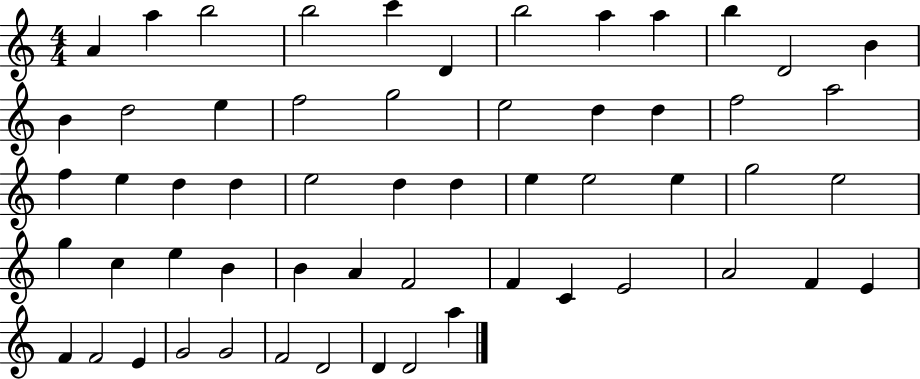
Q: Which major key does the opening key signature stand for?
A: C major